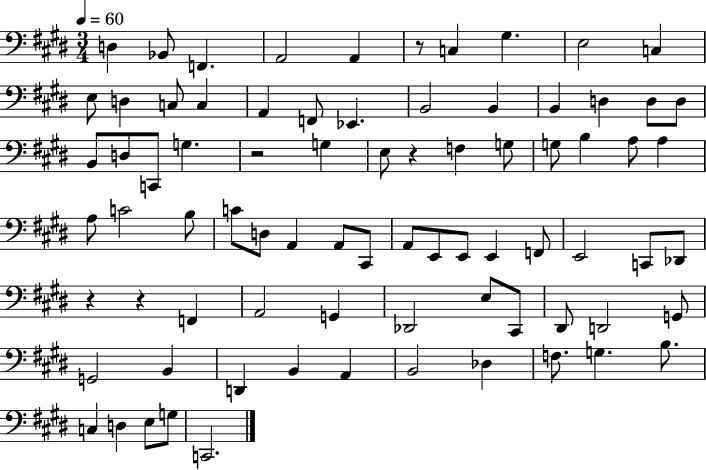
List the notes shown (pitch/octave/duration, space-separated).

D3/q Bb2/e F2/q. A2/h A2/q R/e C3/q G#3/q. E3/h C3/q E3/e D3/q C3/e C3/q A2/q F2/e Eb2/q. B2/h B2/q B2/q D3/q D3/e D3/e B2/e D3/e C2/e G3/q. R/h G3/q E3/e R/q F3/q G3/e G3/e B3/q A3/e A3/q A3/e C4/h B3/e C4/e D3/e A2/q A2/e C#2/e A2/e E2/e E2/e E2/q F2/e E2/h C2/e Db2/e R/q R/q F2/q A2/h G2/q Db2/h E3/e C#2/e D#2/e D2/h G2/e G2/h B2/q D2/q B2/q A2/q B2/h Db3/q F3/e. G3/q. B3/e. C3/q D3/q E3/e G3/e C2/h.